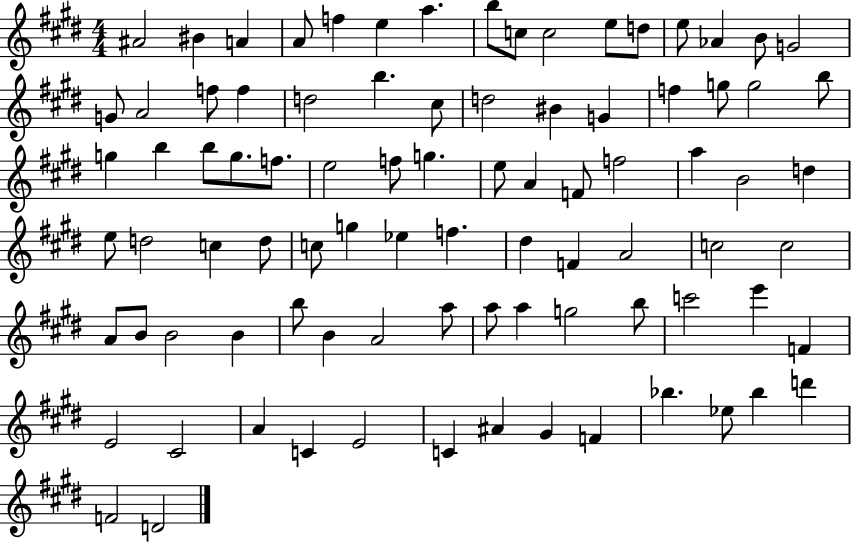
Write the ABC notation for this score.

X:1
T:
M:4/4
L:1/8
K:E
^A4 ^B2 =A2 | A =f2 e2 a3 | b =c =c4 e =d | e _A2 B =G4 |
=G A4 =f =f2 | =d4 b3 c | =d4 ^B2 =G2 | =f2 =g =g4 b |
=g2 b2 b =g3/2 =f3/2 | e4 =f =g3 | e A2 =F =f4 | a2 B4 =d2 |
e =d4 =c2 =d | =c =g2 _e2 =f3 | d2 =F2 A4 | =c4 =c4 |
A B B4 B2 | b B2 A4 a | a a2 =g4 b | =c'4 e'2 =F2 |
E4 C4 | A2 =C2 E4 | =C2 ^A2 G2 =F2 | _b3 _e _b2 =d'2 |
=F4 =D4 |]